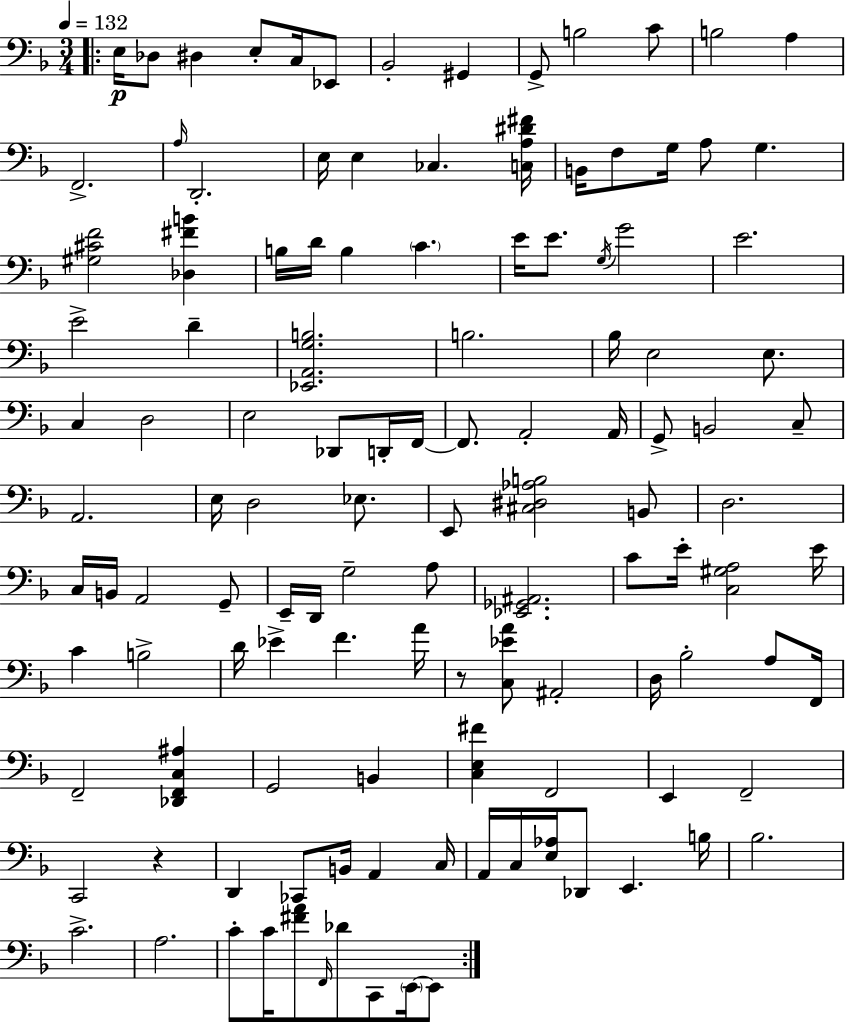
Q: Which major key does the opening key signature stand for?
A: F major